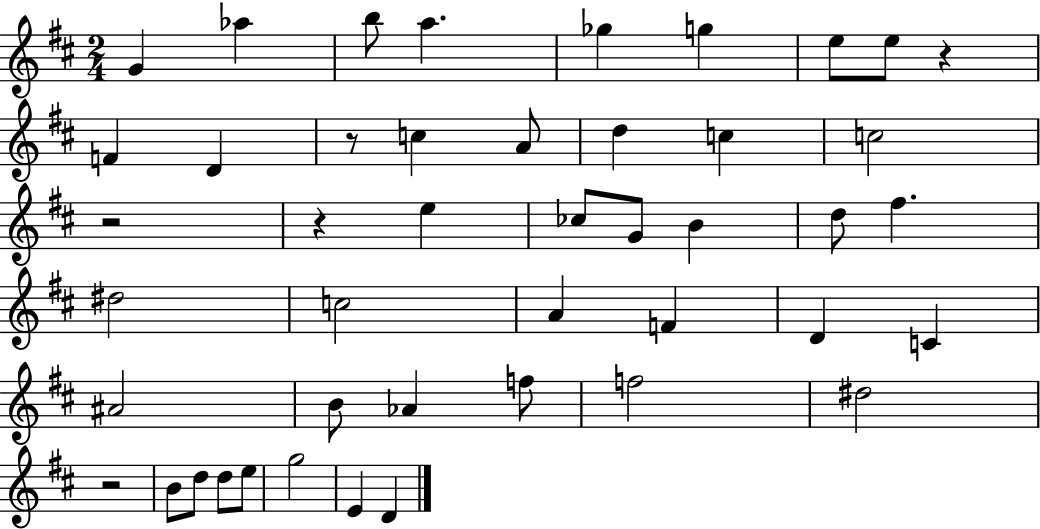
G4/q Ab5/q B5/e A5/q. Gb5/q G5/q E5/e E5/e R/q F4/q D4/q R/e C5/q A4/e D5/q C5/q C5/h R/h R/q E5/q Cb5/e G4/e B4/q D5/e F#5/q. D#5/h C5/h A4/q F4/q D4/q C4/q A#4/h B4/e Ab4/q F5/e F5/h D#5/h R/h B4/e D5/e D5/e E5/e G5/h E4/q D4/q